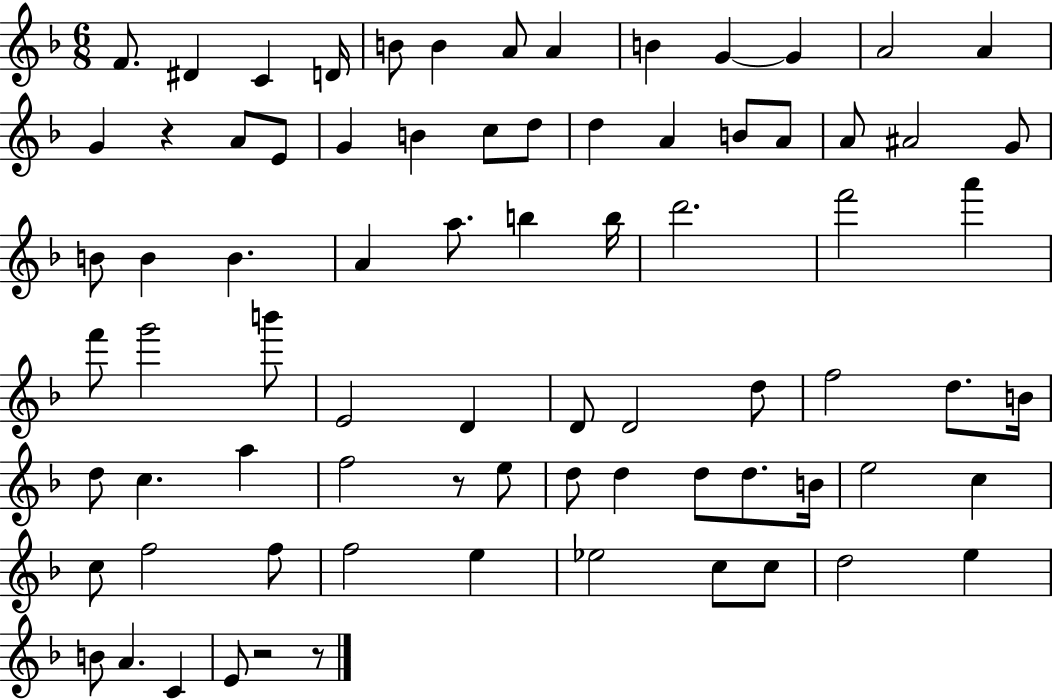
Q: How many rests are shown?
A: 4